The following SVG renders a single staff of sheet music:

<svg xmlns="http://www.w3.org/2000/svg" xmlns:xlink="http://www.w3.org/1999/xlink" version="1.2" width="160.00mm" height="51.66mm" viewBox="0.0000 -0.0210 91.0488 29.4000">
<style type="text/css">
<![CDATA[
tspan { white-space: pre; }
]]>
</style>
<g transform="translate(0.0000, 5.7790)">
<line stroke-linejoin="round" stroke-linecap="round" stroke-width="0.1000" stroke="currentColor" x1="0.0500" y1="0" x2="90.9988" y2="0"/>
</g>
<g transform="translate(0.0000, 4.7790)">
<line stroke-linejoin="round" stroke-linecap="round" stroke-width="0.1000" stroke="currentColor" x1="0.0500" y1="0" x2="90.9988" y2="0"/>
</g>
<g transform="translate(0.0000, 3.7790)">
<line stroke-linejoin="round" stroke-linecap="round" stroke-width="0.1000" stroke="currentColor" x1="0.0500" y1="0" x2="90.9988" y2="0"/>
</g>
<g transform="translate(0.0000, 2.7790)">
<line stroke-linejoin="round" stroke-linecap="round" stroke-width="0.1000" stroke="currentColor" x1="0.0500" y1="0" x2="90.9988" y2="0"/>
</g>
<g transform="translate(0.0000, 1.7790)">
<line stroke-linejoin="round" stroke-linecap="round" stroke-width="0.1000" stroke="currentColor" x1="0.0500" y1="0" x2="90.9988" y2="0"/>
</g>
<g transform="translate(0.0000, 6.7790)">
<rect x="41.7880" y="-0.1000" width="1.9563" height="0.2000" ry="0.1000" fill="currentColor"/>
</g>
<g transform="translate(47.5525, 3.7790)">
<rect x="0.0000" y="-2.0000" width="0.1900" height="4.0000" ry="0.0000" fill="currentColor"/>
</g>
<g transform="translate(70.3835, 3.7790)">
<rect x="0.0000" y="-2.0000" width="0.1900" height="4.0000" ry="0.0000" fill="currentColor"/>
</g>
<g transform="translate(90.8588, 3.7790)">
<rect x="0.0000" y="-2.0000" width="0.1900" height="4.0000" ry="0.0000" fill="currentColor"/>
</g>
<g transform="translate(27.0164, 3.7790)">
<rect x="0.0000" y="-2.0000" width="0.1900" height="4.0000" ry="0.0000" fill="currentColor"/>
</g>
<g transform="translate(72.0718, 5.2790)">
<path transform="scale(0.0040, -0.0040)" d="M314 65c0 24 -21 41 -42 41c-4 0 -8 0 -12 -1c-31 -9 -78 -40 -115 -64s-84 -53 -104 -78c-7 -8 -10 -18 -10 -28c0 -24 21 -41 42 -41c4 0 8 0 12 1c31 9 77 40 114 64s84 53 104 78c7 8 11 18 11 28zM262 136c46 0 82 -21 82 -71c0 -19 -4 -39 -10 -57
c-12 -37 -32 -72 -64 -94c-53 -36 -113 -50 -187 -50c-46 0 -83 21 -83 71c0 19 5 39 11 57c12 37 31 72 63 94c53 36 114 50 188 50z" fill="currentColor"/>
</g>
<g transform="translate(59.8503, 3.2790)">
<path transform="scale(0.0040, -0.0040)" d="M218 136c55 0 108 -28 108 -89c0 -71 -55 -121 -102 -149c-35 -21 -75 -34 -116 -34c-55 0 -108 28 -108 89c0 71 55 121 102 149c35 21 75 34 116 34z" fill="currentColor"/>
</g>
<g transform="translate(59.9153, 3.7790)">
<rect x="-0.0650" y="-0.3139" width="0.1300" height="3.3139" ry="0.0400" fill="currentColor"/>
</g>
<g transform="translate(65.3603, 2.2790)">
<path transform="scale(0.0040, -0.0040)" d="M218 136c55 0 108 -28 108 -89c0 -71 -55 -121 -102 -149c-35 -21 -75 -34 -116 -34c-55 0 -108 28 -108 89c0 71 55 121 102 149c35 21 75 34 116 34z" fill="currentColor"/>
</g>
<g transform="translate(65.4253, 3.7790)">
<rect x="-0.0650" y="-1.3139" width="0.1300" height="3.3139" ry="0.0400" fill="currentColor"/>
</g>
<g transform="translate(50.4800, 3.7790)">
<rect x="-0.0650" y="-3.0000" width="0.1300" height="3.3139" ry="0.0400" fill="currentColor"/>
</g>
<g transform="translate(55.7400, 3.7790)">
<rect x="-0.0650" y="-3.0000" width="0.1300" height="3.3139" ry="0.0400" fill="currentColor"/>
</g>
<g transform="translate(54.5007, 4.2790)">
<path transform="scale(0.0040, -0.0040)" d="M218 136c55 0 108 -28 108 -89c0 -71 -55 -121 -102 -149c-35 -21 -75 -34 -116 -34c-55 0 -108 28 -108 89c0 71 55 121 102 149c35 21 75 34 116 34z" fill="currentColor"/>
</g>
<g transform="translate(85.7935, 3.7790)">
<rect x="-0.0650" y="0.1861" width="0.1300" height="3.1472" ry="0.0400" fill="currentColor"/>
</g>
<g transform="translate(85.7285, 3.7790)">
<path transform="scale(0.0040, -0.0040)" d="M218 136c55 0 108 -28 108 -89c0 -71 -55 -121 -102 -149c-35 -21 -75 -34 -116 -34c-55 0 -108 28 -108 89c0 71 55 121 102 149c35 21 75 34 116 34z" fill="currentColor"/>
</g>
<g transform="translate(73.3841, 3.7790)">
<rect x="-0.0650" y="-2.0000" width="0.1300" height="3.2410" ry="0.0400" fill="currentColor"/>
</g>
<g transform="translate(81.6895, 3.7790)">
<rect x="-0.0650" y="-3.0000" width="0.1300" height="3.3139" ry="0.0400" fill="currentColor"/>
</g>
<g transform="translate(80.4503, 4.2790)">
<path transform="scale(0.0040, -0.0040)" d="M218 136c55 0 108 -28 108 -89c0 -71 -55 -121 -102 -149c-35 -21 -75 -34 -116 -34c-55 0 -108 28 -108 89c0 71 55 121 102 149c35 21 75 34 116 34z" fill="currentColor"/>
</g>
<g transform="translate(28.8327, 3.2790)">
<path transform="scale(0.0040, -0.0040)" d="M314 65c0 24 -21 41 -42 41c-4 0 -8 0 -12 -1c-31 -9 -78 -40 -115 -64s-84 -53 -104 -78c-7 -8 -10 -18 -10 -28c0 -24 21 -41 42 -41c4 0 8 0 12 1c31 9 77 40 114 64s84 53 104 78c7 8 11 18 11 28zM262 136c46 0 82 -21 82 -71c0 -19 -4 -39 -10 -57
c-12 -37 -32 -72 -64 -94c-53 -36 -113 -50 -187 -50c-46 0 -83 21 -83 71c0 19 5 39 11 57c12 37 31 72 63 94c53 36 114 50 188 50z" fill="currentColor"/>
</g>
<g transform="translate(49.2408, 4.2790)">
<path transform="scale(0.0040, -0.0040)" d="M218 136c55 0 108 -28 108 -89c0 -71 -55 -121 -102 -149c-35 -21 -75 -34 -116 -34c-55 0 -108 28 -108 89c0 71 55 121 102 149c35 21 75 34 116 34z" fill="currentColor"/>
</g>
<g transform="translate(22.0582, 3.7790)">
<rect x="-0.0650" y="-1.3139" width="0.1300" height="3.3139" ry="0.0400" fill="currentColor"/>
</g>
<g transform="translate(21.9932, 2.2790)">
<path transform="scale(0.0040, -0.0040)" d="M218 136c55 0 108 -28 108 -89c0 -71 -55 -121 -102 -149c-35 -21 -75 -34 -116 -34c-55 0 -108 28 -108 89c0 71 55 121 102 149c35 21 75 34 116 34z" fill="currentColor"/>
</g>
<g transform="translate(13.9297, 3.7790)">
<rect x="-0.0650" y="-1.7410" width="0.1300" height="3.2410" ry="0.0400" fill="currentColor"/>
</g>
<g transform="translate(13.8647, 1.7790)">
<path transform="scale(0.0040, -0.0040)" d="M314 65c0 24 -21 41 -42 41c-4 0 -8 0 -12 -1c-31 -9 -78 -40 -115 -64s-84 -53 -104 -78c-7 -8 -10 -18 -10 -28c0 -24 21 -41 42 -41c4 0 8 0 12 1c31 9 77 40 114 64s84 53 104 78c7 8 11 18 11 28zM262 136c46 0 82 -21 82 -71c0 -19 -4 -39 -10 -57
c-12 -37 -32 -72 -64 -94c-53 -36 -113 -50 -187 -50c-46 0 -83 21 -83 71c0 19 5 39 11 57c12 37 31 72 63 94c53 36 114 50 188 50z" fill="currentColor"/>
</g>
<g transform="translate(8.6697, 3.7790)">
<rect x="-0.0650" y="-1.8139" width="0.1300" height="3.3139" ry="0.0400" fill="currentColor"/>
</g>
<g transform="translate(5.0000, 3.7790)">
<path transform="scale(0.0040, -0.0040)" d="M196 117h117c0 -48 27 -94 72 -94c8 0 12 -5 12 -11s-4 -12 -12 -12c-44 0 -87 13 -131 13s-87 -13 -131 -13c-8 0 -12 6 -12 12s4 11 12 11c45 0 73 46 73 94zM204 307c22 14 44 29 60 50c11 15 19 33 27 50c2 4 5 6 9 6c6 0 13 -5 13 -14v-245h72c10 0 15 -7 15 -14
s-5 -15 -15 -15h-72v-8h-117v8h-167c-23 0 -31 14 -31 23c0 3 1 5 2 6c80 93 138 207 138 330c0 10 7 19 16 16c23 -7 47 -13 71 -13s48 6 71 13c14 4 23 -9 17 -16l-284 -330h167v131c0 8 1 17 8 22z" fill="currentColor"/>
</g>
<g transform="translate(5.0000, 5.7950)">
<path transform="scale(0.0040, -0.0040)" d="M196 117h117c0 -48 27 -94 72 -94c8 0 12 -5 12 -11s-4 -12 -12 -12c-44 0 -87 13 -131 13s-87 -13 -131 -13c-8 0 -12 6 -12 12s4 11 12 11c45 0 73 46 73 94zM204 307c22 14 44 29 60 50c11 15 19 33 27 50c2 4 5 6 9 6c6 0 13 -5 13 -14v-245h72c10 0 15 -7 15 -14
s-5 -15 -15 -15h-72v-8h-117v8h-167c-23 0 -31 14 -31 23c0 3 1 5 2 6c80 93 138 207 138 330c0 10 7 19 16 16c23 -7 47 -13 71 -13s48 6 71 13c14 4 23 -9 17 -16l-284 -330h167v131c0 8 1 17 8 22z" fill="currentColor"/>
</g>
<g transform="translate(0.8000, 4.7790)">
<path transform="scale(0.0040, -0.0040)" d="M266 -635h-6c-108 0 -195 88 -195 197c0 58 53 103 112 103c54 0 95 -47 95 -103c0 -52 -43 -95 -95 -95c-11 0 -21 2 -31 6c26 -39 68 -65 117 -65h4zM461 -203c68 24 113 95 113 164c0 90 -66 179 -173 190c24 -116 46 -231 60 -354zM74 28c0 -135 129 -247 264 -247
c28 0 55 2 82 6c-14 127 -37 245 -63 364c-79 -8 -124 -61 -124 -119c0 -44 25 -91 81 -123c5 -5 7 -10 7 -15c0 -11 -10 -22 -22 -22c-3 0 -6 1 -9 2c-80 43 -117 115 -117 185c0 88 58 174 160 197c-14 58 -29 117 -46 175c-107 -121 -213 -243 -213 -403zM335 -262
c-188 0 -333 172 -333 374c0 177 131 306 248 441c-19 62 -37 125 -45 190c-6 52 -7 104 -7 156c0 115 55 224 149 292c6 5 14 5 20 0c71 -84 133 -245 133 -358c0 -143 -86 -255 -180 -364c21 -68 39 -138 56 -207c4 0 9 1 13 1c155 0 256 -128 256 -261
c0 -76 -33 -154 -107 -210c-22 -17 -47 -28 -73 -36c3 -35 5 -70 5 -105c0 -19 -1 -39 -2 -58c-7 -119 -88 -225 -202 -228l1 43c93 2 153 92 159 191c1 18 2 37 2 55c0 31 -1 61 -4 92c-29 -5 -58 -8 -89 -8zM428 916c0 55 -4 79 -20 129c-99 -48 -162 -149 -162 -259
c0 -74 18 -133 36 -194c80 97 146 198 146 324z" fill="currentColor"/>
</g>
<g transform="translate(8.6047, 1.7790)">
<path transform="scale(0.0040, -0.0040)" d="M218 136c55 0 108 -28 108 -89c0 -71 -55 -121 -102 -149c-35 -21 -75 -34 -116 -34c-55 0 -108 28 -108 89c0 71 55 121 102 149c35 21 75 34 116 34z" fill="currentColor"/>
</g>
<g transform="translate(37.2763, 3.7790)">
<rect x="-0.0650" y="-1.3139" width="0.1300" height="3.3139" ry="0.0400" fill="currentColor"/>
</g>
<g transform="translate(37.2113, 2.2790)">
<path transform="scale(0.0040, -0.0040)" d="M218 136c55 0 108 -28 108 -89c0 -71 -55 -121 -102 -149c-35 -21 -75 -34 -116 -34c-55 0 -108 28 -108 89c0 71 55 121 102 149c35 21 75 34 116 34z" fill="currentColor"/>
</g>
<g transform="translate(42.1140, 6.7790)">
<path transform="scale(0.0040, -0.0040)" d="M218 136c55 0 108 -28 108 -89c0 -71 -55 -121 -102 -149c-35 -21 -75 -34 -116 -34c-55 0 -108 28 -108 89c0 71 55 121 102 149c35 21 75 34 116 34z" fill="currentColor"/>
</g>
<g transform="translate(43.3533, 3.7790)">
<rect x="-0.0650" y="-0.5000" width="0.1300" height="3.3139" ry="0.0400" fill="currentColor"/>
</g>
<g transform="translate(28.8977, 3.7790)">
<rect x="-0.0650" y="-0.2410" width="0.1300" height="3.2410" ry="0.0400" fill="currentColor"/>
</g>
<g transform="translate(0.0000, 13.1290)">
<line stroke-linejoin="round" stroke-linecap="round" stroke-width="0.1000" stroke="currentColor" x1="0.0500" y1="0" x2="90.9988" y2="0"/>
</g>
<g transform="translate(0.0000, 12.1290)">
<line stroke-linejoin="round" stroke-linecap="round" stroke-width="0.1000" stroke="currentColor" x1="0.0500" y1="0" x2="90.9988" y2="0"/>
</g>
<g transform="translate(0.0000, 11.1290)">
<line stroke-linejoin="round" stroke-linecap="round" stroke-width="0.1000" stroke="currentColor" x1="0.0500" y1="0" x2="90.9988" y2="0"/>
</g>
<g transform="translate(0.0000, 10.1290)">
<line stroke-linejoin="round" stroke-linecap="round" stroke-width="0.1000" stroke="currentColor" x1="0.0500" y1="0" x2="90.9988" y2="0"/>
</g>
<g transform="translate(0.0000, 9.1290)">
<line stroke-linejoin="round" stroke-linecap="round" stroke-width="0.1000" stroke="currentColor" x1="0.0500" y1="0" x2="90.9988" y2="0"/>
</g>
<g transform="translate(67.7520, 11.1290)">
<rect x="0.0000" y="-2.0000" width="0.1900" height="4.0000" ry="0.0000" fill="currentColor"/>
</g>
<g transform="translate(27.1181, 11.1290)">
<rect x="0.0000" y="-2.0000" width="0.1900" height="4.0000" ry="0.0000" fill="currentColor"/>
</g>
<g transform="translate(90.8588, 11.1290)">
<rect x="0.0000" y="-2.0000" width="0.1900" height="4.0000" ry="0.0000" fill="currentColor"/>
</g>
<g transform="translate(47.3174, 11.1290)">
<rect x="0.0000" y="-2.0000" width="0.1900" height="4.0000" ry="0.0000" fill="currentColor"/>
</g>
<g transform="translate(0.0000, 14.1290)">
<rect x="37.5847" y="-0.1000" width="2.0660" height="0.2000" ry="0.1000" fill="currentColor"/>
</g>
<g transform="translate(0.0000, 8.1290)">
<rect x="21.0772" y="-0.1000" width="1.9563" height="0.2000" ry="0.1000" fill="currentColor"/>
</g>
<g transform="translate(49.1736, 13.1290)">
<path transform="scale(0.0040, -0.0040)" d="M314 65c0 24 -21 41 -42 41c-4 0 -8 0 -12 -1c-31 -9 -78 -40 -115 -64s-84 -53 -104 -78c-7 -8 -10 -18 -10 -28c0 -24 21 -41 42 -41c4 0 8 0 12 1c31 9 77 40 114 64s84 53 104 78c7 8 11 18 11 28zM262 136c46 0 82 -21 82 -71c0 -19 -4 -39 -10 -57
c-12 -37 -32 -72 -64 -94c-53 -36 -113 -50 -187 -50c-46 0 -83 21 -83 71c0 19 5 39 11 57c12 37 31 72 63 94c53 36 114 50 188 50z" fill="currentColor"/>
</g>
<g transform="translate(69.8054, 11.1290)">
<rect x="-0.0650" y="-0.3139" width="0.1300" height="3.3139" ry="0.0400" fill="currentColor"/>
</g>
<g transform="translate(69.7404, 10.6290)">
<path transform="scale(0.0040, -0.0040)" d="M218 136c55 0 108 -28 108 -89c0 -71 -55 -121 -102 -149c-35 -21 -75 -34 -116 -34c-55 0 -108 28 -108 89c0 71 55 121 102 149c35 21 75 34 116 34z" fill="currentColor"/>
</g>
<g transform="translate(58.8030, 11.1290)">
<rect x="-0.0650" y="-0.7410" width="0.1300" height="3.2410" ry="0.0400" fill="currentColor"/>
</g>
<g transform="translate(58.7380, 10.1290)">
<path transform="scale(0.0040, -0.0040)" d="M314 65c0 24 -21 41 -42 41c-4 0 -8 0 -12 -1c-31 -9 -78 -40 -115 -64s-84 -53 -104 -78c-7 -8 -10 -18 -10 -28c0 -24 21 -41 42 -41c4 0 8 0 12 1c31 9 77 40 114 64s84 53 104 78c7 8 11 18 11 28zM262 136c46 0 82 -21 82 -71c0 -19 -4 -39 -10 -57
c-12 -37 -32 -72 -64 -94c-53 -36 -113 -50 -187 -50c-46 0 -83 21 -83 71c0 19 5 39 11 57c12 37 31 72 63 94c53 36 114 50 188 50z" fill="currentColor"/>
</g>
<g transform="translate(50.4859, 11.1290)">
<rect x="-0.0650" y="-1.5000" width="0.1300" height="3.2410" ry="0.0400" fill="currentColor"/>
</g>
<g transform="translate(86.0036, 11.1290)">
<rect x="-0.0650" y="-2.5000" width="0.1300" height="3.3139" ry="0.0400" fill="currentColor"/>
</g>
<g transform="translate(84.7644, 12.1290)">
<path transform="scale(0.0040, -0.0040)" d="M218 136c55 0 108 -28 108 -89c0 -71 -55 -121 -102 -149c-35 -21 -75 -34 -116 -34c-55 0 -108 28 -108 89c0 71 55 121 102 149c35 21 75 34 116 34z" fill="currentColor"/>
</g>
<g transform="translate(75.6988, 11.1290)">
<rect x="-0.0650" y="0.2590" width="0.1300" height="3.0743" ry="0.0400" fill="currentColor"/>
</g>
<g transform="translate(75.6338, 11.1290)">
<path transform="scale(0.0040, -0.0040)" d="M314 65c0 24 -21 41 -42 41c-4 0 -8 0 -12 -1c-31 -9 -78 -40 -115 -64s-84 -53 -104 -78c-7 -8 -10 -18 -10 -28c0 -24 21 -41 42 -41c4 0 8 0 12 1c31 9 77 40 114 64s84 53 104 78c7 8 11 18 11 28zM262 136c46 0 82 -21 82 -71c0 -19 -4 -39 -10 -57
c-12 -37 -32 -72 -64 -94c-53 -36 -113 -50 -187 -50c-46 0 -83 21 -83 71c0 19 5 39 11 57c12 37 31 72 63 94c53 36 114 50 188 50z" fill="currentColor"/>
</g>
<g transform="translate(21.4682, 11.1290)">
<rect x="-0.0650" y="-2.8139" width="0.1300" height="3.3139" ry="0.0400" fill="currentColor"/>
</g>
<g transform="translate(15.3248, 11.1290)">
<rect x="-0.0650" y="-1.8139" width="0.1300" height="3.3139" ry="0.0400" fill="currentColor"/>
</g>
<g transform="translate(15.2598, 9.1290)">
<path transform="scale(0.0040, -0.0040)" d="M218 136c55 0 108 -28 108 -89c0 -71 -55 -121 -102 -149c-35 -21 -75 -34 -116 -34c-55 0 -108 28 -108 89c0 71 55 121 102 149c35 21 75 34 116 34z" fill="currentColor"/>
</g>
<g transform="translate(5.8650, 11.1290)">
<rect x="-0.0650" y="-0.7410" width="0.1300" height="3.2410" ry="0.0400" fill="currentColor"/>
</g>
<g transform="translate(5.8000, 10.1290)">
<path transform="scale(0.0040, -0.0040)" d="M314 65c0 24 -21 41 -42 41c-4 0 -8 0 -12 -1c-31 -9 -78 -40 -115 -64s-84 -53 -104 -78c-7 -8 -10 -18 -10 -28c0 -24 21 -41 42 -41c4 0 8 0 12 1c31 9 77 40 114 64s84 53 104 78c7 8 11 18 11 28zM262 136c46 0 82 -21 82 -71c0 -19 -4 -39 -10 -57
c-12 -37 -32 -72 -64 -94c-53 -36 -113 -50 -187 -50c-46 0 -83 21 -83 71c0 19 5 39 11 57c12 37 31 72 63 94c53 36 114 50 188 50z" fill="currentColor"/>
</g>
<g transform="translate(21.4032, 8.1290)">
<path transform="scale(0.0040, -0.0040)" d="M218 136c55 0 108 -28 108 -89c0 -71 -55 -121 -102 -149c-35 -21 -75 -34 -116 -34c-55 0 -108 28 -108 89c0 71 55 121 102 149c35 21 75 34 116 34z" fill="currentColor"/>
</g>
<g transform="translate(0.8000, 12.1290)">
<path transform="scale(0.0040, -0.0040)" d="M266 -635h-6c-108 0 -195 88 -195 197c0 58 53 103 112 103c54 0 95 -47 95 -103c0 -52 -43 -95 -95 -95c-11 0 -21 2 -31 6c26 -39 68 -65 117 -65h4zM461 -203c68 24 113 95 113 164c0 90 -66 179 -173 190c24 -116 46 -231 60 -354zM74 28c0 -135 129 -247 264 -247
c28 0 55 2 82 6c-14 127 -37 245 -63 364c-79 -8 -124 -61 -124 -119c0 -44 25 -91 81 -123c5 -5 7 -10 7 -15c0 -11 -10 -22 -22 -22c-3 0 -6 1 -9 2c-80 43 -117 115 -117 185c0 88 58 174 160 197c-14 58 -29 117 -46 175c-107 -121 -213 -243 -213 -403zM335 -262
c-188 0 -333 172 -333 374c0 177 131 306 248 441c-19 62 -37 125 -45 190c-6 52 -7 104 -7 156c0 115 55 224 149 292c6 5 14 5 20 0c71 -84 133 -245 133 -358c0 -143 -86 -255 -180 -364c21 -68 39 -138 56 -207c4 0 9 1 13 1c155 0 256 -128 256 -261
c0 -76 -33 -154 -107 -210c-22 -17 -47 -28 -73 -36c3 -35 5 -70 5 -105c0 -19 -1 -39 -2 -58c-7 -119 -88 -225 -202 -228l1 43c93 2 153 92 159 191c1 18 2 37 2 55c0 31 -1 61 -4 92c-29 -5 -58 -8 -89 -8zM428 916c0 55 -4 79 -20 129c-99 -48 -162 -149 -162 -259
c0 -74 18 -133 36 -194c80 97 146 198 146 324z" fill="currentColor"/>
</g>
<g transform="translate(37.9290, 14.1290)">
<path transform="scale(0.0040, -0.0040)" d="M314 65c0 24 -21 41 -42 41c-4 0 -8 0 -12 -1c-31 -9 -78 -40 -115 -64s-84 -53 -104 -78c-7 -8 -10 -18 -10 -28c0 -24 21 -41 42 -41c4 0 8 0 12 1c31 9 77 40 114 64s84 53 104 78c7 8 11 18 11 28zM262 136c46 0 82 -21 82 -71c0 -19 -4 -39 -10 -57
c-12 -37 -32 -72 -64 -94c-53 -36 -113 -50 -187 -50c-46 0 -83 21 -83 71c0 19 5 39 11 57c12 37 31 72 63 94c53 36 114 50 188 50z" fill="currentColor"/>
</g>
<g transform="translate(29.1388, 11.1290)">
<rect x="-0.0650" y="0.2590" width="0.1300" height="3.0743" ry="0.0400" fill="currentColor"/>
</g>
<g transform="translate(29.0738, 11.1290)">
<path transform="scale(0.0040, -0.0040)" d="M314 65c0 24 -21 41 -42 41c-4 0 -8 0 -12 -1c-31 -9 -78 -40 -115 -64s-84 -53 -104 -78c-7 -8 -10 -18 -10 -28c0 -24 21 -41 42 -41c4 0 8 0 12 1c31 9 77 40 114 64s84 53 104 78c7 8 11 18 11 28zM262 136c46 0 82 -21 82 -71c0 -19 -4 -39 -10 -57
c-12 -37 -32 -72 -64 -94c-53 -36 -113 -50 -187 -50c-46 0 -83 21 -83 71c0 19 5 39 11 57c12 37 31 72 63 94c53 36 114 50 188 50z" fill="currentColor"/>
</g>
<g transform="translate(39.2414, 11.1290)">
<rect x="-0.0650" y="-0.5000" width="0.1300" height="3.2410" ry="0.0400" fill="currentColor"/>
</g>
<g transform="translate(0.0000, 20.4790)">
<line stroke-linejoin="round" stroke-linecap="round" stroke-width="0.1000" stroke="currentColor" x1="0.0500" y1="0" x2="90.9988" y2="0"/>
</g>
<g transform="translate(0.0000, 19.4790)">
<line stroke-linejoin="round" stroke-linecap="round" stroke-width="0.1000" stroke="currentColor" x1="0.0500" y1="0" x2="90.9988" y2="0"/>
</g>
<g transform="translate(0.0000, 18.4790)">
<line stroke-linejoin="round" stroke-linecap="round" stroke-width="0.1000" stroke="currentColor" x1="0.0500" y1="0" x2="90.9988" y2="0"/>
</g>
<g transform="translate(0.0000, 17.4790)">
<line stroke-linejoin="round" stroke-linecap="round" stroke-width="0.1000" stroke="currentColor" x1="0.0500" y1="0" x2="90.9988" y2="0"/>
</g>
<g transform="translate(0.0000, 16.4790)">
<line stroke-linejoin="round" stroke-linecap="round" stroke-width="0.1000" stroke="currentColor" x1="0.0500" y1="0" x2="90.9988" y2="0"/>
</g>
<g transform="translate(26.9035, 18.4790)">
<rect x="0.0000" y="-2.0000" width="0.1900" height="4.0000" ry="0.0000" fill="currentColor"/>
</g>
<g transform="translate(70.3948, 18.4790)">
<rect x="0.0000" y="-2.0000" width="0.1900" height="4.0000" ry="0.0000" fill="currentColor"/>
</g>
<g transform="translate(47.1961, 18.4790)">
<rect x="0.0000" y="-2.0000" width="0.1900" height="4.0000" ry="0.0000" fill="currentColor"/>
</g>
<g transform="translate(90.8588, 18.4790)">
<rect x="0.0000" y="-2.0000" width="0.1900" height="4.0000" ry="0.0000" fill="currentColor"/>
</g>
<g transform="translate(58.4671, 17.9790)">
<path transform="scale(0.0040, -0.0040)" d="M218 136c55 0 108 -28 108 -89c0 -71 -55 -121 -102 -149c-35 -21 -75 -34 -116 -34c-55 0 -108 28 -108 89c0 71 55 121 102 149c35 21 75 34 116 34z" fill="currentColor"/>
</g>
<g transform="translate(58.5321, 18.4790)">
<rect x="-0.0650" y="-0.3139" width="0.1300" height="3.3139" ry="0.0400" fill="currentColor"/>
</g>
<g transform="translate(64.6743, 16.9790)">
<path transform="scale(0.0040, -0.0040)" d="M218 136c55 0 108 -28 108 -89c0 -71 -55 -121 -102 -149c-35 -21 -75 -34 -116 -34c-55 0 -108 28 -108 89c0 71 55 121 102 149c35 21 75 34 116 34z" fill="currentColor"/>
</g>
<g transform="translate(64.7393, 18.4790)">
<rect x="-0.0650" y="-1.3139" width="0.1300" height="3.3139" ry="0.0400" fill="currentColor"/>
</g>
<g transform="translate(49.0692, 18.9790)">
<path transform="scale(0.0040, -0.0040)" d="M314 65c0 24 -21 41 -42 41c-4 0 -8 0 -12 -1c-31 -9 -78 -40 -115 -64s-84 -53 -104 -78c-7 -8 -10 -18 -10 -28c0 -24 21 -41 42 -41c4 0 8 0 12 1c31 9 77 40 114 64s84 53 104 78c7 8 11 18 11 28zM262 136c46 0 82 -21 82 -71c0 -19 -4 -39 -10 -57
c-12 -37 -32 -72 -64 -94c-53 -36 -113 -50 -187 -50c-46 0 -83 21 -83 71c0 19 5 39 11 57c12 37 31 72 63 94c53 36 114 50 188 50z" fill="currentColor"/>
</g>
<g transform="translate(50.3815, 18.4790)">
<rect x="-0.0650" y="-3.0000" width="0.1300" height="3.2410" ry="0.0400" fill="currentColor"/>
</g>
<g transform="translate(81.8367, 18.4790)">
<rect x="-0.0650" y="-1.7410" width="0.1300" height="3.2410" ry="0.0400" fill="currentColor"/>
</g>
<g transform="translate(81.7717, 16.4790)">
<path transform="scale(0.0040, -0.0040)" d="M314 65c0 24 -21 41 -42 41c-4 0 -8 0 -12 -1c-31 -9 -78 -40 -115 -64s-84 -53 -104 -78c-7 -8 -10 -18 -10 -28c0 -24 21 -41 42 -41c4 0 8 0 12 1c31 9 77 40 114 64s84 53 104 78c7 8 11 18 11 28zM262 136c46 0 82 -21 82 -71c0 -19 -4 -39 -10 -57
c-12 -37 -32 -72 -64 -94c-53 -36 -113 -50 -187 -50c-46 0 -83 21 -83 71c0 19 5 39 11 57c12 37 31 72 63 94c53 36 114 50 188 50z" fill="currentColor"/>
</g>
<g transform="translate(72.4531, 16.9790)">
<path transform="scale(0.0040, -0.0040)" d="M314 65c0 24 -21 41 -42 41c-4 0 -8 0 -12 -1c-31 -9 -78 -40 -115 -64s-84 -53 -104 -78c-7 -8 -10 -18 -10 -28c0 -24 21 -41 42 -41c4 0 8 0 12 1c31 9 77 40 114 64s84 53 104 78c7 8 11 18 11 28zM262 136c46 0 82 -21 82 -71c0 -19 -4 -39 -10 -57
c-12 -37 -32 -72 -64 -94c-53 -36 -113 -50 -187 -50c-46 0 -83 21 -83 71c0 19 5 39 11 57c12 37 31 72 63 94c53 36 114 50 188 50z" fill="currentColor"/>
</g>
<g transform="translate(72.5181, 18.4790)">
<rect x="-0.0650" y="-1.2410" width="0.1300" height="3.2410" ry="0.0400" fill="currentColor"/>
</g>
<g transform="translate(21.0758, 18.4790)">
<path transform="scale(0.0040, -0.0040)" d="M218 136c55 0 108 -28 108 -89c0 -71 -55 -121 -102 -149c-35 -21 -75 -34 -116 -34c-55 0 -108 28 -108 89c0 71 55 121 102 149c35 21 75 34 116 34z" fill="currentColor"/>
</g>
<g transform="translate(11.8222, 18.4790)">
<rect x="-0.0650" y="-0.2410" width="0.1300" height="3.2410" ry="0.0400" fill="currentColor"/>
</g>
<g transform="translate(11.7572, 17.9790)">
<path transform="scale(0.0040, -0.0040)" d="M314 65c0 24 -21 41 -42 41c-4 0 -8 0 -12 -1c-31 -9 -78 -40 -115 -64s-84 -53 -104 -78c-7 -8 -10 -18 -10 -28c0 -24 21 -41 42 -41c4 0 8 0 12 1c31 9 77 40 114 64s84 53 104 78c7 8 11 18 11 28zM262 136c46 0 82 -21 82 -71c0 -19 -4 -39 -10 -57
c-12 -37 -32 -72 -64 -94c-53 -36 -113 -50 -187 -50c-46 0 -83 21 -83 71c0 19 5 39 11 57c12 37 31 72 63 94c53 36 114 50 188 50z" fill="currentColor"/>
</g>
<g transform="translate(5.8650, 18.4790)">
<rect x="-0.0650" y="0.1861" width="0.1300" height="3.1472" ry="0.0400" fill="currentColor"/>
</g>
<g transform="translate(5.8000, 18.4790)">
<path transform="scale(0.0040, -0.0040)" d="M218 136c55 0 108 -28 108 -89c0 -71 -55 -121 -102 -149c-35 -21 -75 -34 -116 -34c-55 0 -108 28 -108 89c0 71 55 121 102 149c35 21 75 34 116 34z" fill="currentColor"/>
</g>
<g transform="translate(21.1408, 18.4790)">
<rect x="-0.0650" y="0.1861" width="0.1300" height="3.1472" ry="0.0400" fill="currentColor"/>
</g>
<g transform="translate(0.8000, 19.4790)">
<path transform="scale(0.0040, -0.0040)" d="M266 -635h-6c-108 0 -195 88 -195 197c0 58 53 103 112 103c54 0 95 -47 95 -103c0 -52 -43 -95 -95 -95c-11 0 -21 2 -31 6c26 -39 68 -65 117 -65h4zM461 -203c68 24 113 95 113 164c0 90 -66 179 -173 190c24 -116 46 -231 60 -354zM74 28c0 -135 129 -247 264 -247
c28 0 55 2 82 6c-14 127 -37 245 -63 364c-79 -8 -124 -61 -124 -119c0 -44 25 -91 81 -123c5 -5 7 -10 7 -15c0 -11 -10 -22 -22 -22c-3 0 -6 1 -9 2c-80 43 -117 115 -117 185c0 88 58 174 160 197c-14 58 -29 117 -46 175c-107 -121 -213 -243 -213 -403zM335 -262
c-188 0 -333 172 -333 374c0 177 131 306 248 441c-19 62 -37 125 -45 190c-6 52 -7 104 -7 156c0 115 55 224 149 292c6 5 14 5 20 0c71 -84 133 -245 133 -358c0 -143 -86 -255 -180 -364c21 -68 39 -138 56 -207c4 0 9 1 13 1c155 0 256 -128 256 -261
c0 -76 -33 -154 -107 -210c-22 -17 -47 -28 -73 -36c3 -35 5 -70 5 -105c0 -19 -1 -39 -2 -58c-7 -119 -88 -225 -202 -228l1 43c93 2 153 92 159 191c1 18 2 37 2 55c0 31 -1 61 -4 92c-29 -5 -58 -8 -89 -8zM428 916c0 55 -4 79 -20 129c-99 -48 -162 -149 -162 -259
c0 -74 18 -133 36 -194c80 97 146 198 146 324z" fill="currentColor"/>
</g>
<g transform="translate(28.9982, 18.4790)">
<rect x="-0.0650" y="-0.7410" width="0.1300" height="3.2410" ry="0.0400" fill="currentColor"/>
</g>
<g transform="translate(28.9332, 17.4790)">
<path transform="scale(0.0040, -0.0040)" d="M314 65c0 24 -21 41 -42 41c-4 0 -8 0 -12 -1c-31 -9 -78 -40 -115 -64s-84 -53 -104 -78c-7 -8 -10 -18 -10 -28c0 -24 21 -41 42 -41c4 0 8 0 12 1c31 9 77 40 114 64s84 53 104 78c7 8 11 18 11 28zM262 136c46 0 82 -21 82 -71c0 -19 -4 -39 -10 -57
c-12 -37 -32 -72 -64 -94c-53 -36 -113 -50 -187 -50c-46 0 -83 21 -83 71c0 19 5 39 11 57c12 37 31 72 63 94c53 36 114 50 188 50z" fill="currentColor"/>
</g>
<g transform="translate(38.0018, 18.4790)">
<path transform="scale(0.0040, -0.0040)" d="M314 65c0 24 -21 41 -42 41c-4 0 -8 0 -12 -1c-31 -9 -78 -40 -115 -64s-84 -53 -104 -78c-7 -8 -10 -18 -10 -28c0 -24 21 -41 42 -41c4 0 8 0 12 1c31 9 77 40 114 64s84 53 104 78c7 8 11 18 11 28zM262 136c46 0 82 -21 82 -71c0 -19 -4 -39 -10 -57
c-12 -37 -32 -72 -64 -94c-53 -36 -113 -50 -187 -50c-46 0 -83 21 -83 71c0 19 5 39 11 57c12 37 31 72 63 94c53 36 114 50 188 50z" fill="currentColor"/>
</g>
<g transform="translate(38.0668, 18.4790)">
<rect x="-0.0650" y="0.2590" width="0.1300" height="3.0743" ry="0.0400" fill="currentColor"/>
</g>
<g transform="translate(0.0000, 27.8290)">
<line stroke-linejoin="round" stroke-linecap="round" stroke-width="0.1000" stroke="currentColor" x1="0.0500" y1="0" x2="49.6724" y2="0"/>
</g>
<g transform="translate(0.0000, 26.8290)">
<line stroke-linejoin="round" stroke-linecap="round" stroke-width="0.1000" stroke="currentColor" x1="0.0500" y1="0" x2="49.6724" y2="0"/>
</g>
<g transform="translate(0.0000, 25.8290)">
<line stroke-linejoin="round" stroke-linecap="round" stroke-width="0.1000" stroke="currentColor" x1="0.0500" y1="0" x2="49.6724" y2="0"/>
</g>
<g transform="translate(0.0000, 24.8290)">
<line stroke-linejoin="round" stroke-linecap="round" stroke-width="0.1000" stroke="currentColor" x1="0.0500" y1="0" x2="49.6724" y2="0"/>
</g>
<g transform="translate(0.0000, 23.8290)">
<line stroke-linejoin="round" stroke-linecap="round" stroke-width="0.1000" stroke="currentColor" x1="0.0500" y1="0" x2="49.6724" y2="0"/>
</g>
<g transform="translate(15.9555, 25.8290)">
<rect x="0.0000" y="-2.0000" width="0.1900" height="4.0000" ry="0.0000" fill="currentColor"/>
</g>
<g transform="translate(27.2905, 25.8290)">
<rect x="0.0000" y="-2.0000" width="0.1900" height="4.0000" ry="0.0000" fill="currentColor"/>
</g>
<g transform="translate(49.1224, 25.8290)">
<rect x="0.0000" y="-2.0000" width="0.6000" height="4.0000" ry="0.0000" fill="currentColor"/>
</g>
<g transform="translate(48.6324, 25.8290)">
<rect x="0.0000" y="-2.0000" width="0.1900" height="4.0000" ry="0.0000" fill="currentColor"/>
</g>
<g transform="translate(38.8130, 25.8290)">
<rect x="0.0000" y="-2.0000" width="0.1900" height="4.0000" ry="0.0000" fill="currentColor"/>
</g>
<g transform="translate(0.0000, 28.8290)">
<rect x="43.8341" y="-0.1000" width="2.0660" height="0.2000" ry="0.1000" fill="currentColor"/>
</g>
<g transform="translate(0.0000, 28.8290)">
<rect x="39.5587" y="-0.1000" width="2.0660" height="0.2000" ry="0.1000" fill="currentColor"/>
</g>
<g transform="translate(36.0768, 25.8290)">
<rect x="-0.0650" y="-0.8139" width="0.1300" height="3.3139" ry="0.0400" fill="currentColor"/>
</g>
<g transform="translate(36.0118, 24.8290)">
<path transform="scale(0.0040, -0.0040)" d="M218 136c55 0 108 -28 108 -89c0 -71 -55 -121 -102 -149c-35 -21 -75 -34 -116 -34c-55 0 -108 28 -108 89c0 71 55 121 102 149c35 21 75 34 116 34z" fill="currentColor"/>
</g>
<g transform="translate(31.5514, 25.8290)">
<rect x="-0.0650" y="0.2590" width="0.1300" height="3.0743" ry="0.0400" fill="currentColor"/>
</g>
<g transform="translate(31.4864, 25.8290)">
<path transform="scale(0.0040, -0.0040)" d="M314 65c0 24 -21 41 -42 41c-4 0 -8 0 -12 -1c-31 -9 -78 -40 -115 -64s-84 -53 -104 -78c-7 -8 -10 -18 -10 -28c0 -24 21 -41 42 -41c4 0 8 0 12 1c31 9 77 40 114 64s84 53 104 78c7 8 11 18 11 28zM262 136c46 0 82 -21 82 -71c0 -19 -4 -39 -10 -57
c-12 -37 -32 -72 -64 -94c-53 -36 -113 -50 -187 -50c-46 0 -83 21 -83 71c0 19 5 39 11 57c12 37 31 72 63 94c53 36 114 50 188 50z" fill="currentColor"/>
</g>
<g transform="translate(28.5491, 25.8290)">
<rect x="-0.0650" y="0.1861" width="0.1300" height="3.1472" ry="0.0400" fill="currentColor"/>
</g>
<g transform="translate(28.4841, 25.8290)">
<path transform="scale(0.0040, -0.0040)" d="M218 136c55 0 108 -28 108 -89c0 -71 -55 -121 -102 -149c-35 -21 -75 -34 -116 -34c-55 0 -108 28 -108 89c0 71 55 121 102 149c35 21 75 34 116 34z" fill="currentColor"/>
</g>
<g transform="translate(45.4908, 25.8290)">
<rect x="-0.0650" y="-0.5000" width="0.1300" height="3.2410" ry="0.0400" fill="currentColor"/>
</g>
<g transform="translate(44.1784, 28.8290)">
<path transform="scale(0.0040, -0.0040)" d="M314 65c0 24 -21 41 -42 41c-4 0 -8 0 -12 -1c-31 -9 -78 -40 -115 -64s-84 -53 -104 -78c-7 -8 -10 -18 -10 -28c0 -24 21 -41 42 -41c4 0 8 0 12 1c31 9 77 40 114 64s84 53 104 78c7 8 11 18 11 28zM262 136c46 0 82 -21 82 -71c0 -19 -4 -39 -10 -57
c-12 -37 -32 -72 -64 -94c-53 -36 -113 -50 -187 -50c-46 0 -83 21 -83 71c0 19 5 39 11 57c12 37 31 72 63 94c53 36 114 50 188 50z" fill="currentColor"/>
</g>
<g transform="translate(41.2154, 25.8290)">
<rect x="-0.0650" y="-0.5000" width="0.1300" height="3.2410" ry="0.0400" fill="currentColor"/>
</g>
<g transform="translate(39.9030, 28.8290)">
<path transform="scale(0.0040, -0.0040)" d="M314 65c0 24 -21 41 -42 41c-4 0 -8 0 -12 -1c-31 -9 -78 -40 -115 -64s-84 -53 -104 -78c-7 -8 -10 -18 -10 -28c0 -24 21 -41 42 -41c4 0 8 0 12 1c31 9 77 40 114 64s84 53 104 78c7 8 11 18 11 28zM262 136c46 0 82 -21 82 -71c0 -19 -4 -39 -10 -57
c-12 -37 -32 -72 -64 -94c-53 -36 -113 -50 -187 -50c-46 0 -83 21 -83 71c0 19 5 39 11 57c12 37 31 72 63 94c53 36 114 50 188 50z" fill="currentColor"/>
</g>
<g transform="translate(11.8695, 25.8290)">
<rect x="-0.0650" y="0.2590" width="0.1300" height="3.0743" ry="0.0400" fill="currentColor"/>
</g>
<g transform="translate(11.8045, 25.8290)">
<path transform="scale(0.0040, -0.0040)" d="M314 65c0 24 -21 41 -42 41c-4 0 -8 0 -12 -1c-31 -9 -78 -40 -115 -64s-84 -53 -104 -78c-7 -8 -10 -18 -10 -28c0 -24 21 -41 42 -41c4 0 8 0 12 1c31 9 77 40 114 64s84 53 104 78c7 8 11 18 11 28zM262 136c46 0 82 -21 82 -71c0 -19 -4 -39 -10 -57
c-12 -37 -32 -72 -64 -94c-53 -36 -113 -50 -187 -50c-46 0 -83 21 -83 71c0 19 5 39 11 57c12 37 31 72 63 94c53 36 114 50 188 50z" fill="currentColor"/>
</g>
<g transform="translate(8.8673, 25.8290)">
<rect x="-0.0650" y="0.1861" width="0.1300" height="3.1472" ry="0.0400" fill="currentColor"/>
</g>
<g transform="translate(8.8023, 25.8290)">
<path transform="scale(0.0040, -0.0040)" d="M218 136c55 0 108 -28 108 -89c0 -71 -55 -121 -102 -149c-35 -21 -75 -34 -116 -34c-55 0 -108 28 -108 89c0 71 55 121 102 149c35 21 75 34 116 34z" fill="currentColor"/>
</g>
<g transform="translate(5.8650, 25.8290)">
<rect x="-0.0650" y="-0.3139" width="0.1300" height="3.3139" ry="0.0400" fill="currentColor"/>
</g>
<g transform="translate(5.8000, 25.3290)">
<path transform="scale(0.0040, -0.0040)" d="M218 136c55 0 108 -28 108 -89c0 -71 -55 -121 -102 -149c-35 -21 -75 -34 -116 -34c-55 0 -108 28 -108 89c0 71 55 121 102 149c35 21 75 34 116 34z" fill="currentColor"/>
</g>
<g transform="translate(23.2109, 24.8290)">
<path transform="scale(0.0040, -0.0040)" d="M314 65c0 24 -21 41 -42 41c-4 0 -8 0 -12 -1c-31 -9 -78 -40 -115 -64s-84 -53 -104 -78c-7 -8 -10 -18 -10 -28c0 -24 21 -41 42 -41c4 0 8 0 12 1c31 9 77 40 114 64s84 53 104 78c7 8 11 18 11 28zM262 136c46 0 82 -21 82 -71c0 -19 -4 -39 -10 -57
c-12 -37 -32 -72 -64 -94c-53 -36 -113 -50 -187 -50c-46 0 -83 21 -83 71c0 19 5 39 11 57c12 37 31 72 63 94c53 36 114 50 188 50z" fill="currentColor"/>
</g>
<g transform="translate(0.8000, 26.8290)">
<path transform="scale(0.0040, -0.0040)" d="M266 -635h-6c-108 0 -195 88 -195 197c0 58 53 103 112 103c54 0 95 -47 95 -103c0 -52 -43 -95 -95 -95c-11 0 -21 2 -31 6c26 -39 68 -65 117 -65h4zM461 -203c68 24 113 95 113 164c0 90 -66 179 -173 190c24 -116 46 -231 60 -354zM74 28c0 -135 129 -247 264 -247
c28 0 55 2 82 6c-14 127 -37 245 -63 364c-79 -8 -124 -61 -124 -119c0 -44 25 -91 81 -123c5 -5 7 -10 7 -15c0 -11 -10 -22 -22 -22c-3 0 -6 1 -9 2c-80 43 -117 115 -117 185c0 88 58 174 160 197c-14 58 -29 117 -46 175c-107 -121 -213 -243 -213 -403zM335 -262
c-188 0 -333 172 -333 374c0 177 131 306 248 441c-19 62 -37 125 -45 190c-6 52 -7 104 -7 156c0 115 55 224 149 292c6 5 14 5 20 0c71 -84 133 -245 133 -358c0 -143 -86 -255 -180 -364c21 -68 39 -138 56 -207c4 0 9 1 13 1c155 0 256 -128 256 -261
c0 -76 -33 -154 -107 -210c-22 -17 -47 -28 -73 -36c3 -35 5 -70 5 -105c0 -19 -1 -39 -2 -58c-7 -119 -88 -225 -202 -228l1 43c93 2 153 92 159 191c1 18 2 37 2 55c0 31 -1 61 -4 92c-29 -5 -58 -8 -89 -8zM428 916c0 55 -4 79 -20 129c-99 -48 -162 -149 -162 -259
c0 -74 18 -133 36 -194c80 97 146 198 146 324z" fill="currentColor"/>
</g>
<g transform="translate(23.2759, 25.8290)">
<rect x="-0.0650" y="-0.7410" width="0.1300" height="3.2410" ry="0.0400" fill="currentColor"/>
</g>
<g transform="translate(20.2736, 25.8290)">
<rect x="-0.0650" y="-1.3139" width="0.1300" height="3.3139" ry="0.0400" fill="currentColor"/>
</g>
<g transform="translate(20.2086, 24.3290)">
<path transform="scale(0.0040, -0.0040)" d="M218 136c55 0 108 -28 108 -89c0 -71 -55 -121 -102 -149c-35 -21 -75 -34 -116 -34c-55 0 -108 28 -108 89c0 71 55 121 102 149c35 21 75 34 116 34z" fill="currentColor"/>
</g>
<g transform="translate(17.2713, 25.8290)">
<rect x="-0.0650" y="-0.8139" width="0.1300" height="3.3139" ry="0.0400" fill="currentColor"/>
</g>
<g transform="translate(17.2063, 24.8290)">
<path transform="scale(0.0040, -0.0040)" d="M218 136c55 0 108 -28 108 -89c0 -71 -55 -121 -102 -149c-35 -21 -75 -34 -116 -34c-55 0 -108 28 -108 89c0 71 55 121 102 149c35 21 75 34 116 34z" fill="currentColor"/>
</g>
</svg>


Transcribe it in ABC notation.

X:1
T:
M:4/4
L:1/8
K:C
f2 f4 e2 | c4 e2 C2 | A2 A2 c2 e2 | F4 A2 B2 |
d4 f2 a2 | B4 C4 | E4 d4 | c2 B4 G2 |
B2 c4 B2 | d4 B4 | A4 c2 e2 | e4 f4 |
c2 B2 B4 | d2 e2 d4 | B2 B4 d2 | C4 C4 |]